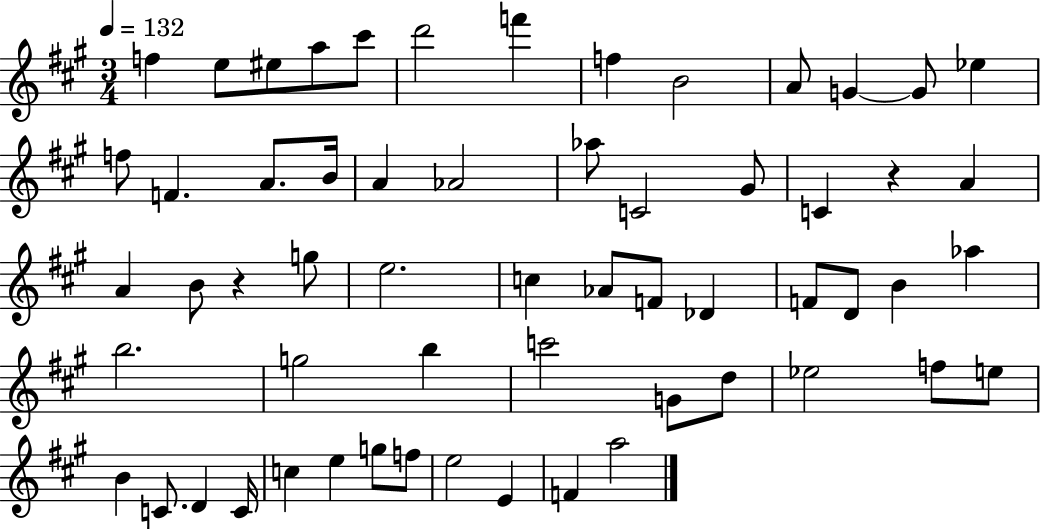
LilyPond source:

{
  \clef treble
  \numericTimeSignature
  \time 3/4
  \key a \major
  \tempo 4 = 132
  f''4 e''8 eis''8 a''8 cis'''8 | d'''2 f'''4 | f''4 b'2 | a'8 g'4~ g'8 ees''4 | \break f''8 f'4. a'8. b'16 | a'4 aes'2 | aes''8 c'2 gis'8 | c'4 r4 a'4 | \break a'4 b'8 r4 g''8 | e''2. | c''4 aes'8 f'8 des'4 | f'8 d'8 b'4 aes''4 | \break b''2. | g''2 b''4 | c'''2 g'8 d''8 | ees''2 f''8 e''8 | \break b'4 c'8. d'4 c'16 | c''4 e''4 g''8 f''8 | e''2 e'4 | f'4 a''2 | \break \bar "|."
}